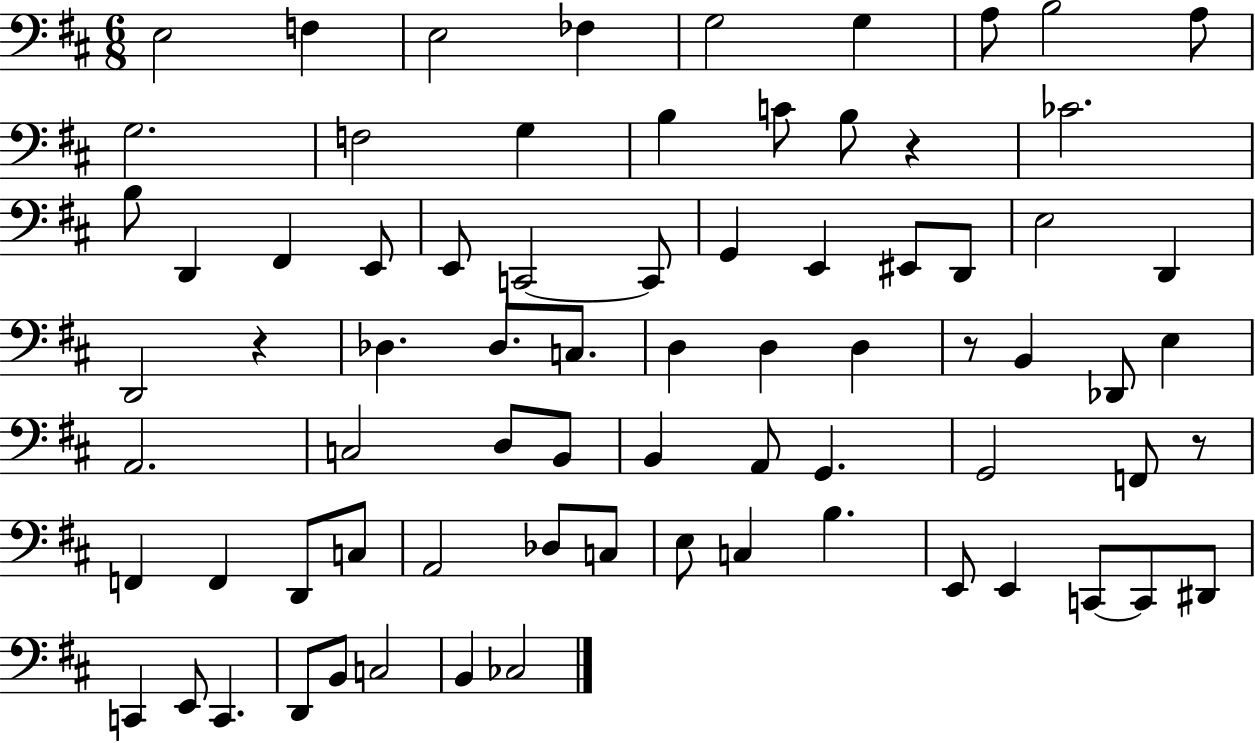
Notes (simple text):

E3/h F3/q E3/h Fb3/q G3/h G3/q A3/e B3/h A3/e G3/h. F3/h G3/q B3/q C4/e B3/e R/q Cb4/h. B3/e D2/q F#2/q E2/e E2/e C2/h C2/e G2/q E2/q E#2/e D2/e E3/h D2/q D2/h R/q Db3/q. Db3/e. C3/e. D3/q D3/q D3/q R/e B2/q Db2/e E3/q A2/h. C3/h D3/e B2/e B2/q A2/e G2/q. G2/h F2/e R/e F2/q F2/q D2/e C3/e A2/h Db3/e C3/e E3/e C3/q B3/q. E2/e E2/q C2/e C2/e D#2/e C2/q E2/e C2/q. D2/e B2/e C3/h B2/q Cb3/h